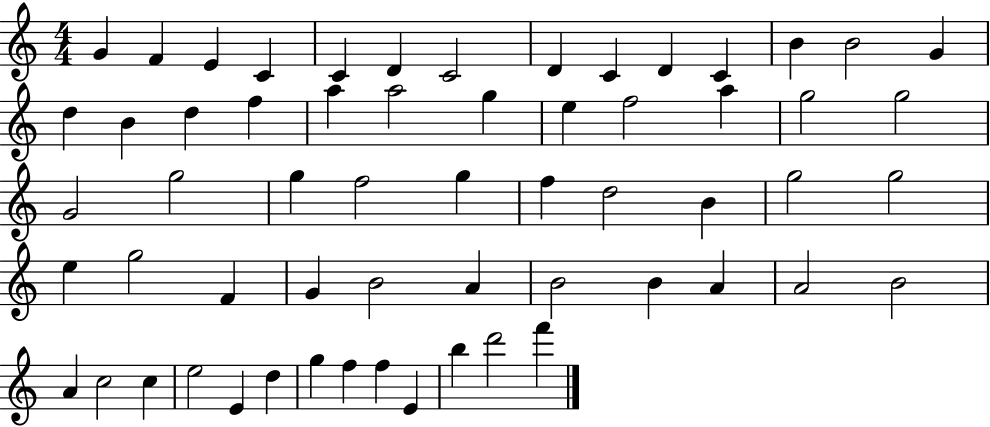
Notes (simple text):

G4/q F4/q E4/q C4/q C4/q D4/q C4/h D4/q C4/q D4/q C4/q B4/q B4/h G4/q D5/q B4/q D5/q F5/q A5/q A5/h G5/q E5/q F5/h A5/q G5/h G5/h G4/h G5/h G5/q F5/h G5/q F5/q D5/h B4/q G5/h G5/h E5/q G5/h F4/q G4/q B4/h A4/q B4/h B4/q A4/q A4/h B4/h A4/q C5/h C5/q E5/h E4/q D5/q G5/q F5/q F5/q E4/q B5/q D6/h F6/q